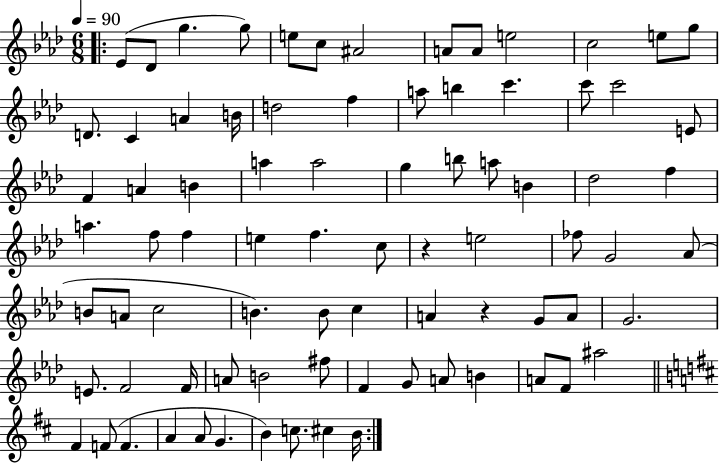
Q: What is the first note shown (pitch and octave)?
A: Eb4